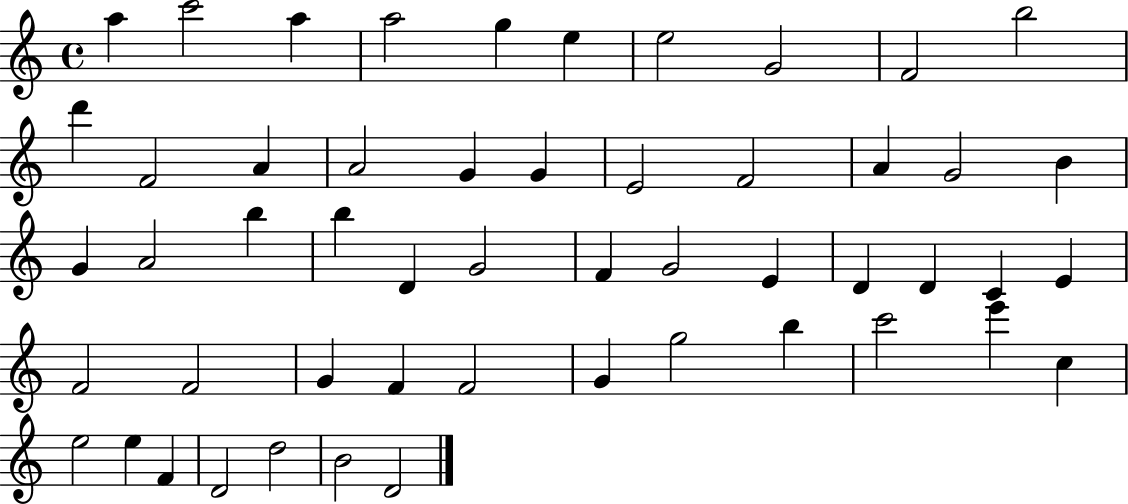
A5/q C6/h A5/q A5/h G5/q E5/q E5/h G4/h F4/h B5/h D6/q F4/h A4/q A4/h G4/q G4/q E4/h F4/h A4/q G4/h B4/q G4/q A4/h B5/q B5/q D4/q G4/h F4/q G4/h E4/q D4/q D4/q C4/q E4/q F4/h F4/h G4/q F4/q F4/h G4/q G5/h B5/q C6/h E6/q C5/q E5/h E5/q F4/q D4/h D5/h B4/h D4/h